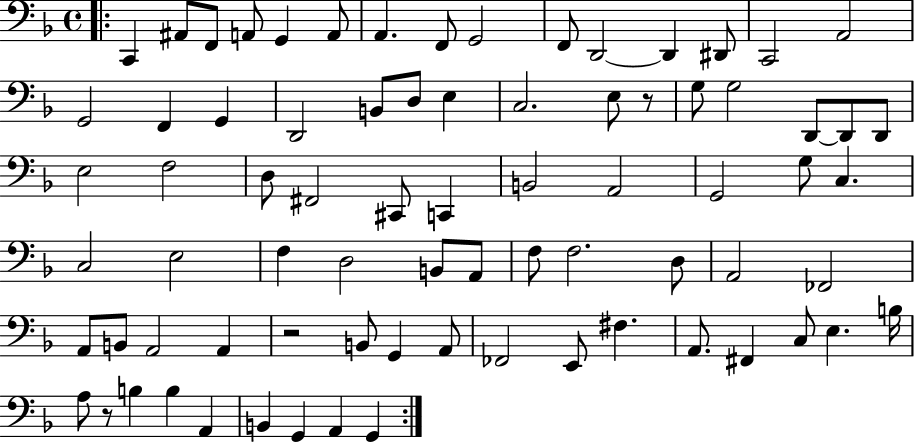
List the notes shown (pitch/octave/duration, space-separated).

C2/q A#2/e F2/e A2/e G2/q A2/e A2/q. F2/e G2/h F2/e D2/h D2/q D#2/e C2/h A2/h G2/h F2/q G2/q D2/h B2/e D3/e E3/q C3/h. E3/e R/e G3/e G3/h D2/e D2/e D2/e E3/h F3/h D3/e F#2/h C#2/e C2/q B2/h A2/h G2/h G3/e C3/q. C3/h E3/h F3/q D3/h B2/e A2/e F3/e F3/h. D3/e A2/h Fb2/h A2/e B2/e A2/h A2/q R/h B2/e G2/q A2/e Fb2/h E2/e F#3/q. A2/e. F#2/q C3/e E3/q. B3/s A3/e R/e B3/q B3/q A2/q B2/q G2/q A2/q G2/q